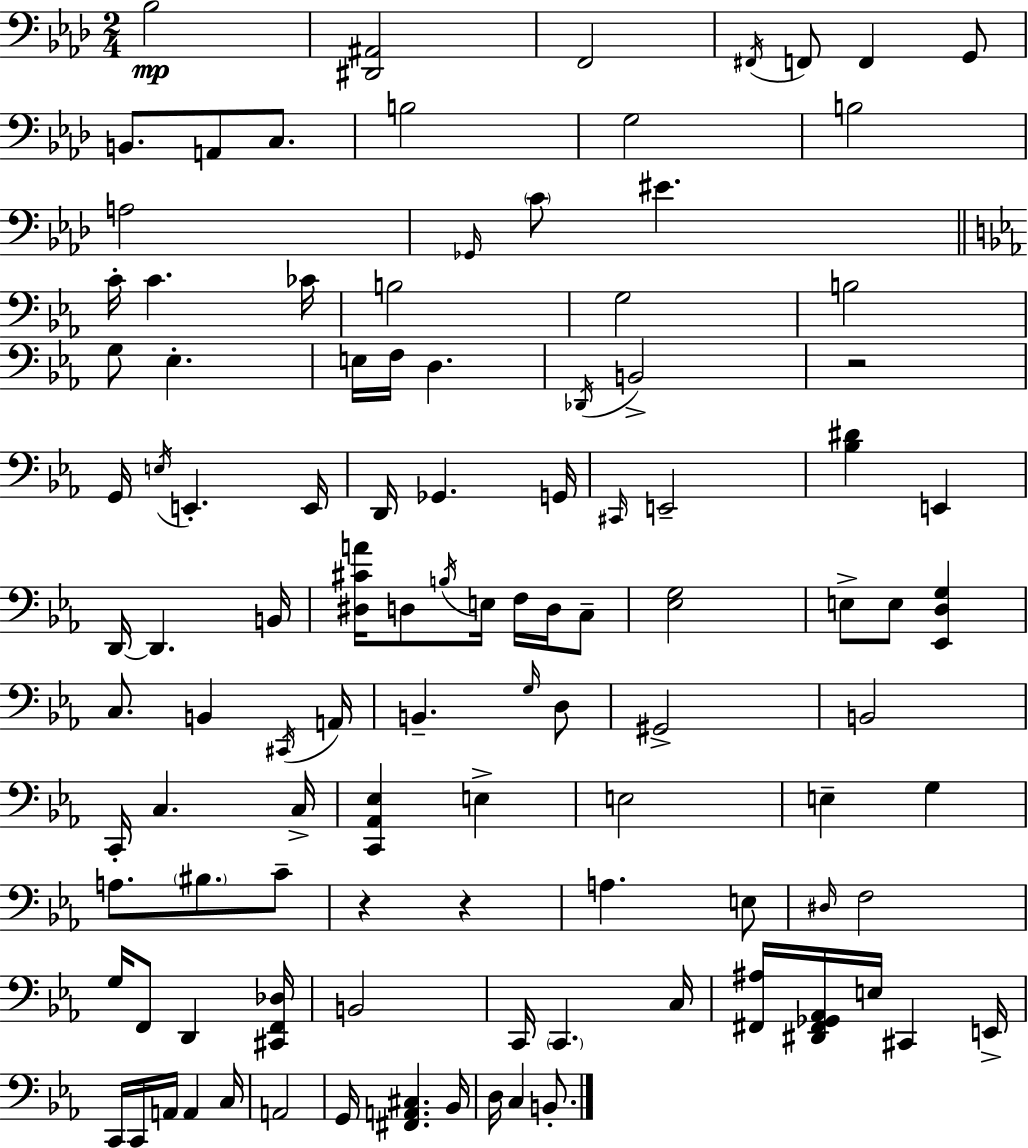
X:1
T:
M:2/4
L:1/8
K:Ab clef=bass
!mp!B,4 | [^D,,^A,,]4 | F,,4 | {/^F,,/2} =F,, =F,,2 G,, |
=B,,3/2 =A,, C,3/2 | =B,4 | G,4 | =B,4 |
=A,4 | {_G,,/2} C ^E3 ||
K:Cm clef=bass
.C/2 C3 _C/2 | =B,4 | G,4 | =B,4 |
G, .E,3 | =E,/2 F,/2 D,3 | {/_D,,/2} !accent!=B,,4 | z4 |
G,,/2 {/=E,/2} .=E,,3 =E,,/2 | D,,/2 _G,,3 =G,,/2 | {^C,,/2} !tenuto!=E,,4 | [B,^D]2 =E,,2 |
D,,/2- D,,3 =B,,/2 | [^D,^C=A]/2 =D, {/=B,/2} =E,/2 F,/2 =D,/2 !tenuto!=C, | [E,G,]4 | !accent!=E, =E, [_E,,D,G,]2 |
C,3/2 =B,,2 {/^C,,/2} =A,,/2 | !tenuto!=B,,3 {G,/2} D, | !accent!^G,,4 | =B,,4 |
.C,,/2 C,3 !accent!C,/2 | [C,,A,,E,]2 !accent!=E,2 | =E,4 | !tenuto!=E,2 G,2 |
=A,3/2 ^B,3/2 !tenuto!C | z2 z2 | =A,3 =E, | {^D,/2} F,4 |
G,/2 F,, D,,2 [^C,,F,,_D,]/2 | =B,,4 | C,,/2 C,,3 C,/2 | [^F,,^A,]/2 [^D,,^F,,_G,,_A,,]/2 =E,/2 ^C,,2 !accent!=E,,/2 |
C,,/2 C,,/2 =A,,/2 =A,,2 C,/2 | =A,,4 | G,,/2 [^F,,=A,,^C,]3 B,,/2 | D,/2 C,2 .=B,,3/2 |]